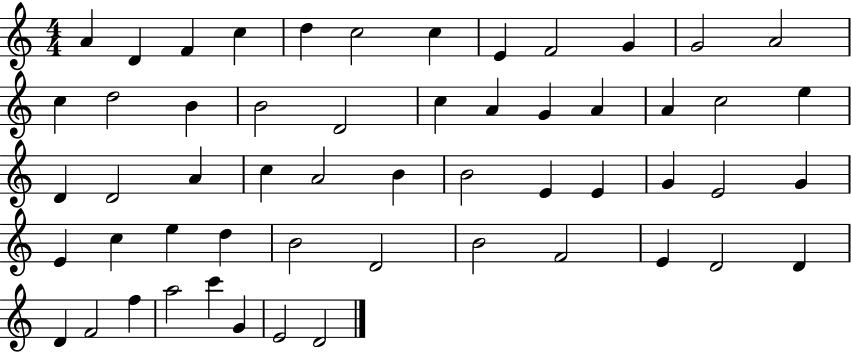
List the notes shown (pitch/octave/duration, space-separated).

A4/q D4/q F4/q C5/q D5/q C5/h C5/q E4/q F4/h G4/q G4/h A4/h C5/q D5/h B4/q B4/h D4/h C5/q A4/q G4/q A4/q A4/q C5/h E5/q D4/q D4/h A4/q C5/q A4/h B4/q B4/h E4/q E4/q G4/q E4/h G4/q E4/q C5/q E5/q D5/q B4/h D4/h B4/h F4/h E4/q D4/h D4/q D4/q F4/h F5/q A5/h C6/q G4/q E4/h D4/h